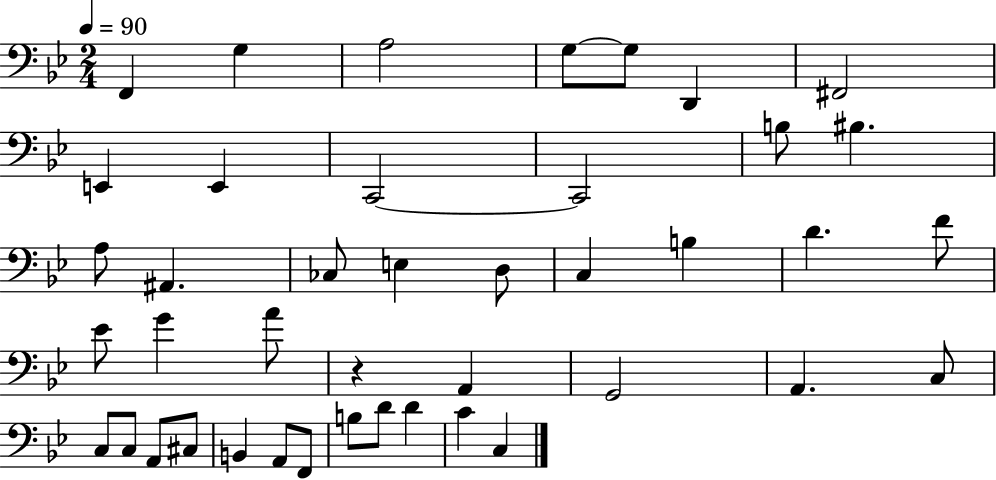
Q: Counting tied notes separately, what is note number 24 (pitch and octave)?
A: G4